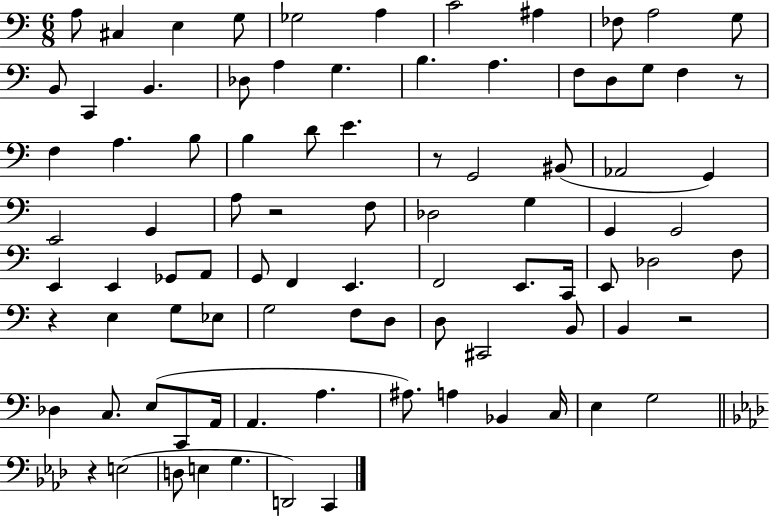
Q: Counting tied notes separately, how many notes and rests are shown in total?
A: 89